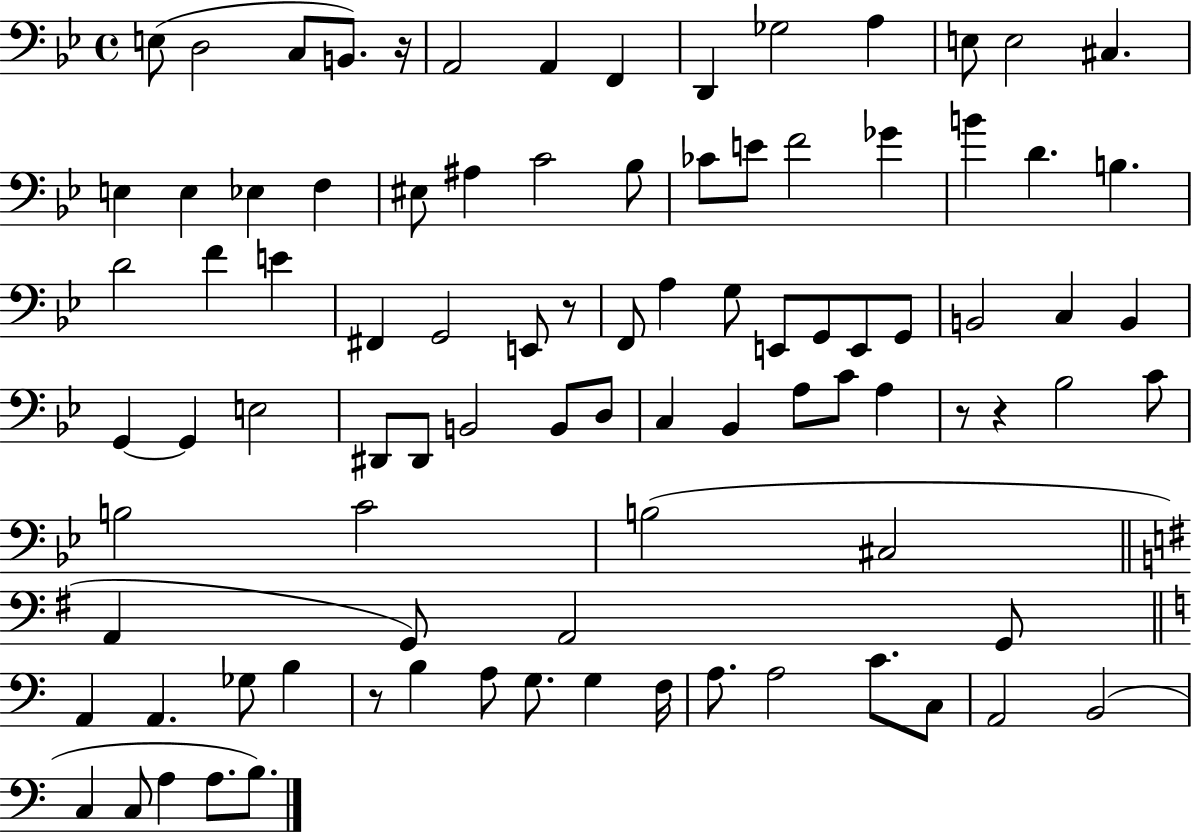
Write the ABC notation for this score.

X:1
T:
M:C
L:1/8
K:Bb clef=bass
(=E, D,4 C, =B,,3/2) z/2 | A,,4 A,,2 F,,2 | D,,2 _G,4 A,2 | =E, =E,4 ^C,3 |
=E,2 =E,2 _E,2 F,2 | ^E, ^A,2 C4 B, | _C =E F4 _G2 | =B2 D3 =B,3 |
D4 F2 =E2 | ^F,,2 G,,4 =E,, z | F,, A,2 G, =E,, G,, =E,, G,, | =B,,4 C,2 =B,,2 |
G,,2- G,,2 =E,4 | ^D,, ^D,, =B,,4 =B,, =D, | C,2 B,,2 A, C A,2 | z z2 B,4 C |
=B,4 C4 | (=B,4 ^C,4 ||
K:G clef=bass
A,,2 G,,) A,,4 G,, ||
K:Am clef=bass
A,,2 A,,3 _G, B,2 | z B,2 A, G,3/2 G,2 F,/2 | A,3/2 A,4 C3/2 C, | A,,4 (B,,4 |
C,2 C, A,2 A,3/2 B,3/2) |]